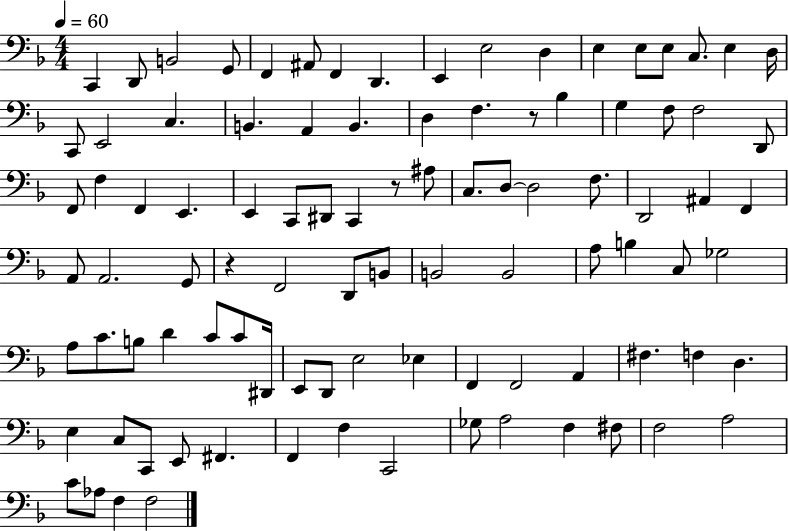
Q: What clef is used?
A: bass